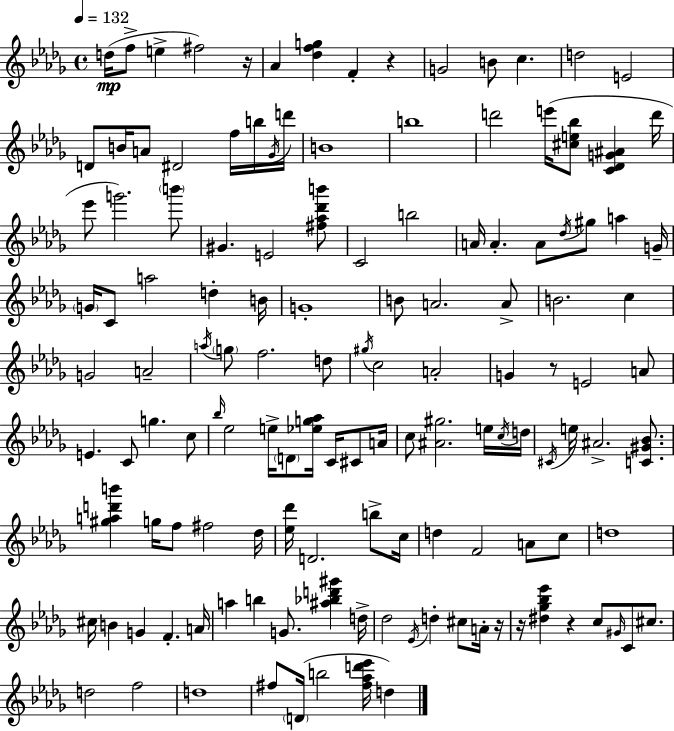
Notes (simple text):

D5/s F5/e E5/q F#5/h R/s Ab4/q [Db5,F5,G5]/q F4/q R/q G4/h B4/e C5/q. D5/h E4/h D4/e B4/s A4/e D#4/h F5/s B5/s {Gb4/s} D6/s B4/w B5/w D6/h E6/s [C#5,E5,Bb5]/e [C4,Db4,G4,A#4]/q D6/s Eb6/e G6/h. B6/e G#4/q. E4/h [F#5,Ab5,Db6,B6]/e C4/h B5/h A4/s A4/q. A4/e {Db5/s} G#5/e A5/q G4/s G4/s C4/e A5/h D5/q B4/s G4/w B4/e A4/h. A4/e B4/h. C5/q G4/h A4/h {A5/s} G5/e F5/h. D5/e {G#5/s} C5/h A4/h G4/q R/e E4/h A4/e E4/q. C4/e G5/q. C5/e {Bb5/s} Eb5/h E5/s D4/e [Eb5,G5,Ab5]/s C4/s C#4/e A4/s C5/e [A#4,G#5]/h. E5/s {C5/s} D5/s {C#4/s} E5/s A#4/h. [C4,G#4,Bb4]/e. [G#5,A5,D6,B6]/q G5/s F5/e F#5/h Db5/s [Eb5,Db6]/s D4/h. B5/e C5/s D5/q F4/h A4/e C5/e D5/w C#5/s B4/q G4/q F4/q. A4/s A5/q B5/q G4/e. [A#5,Bb5,D6,G#6]/q D5/s Db5/h {Eb4/s} D5/q C#5/e A4/s R/s R/s [D#5,Gb5,Bb5,Eb6]/q R/q C5/e {G#4/s} C4/e C#5/e. D5/h F5/h D5/w F#5/e D4/s B5/h [F#5,Ab5,D6,Eb6]/s D5/q